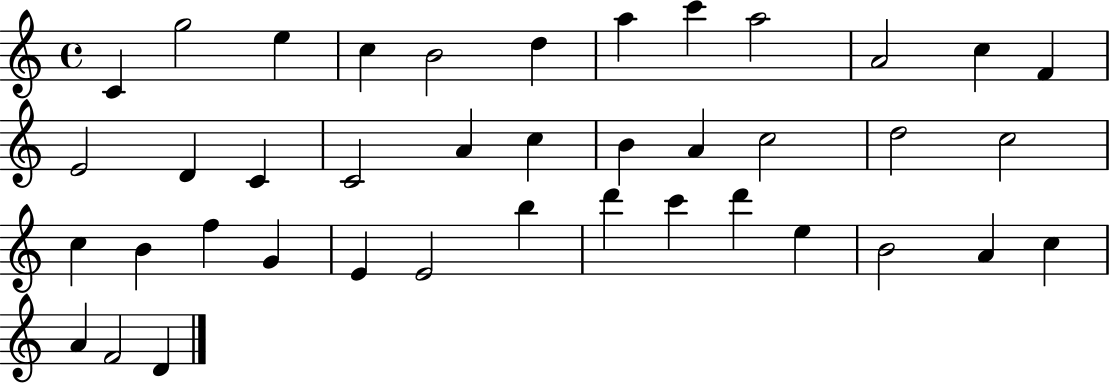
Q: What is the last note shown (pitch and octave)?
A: D4